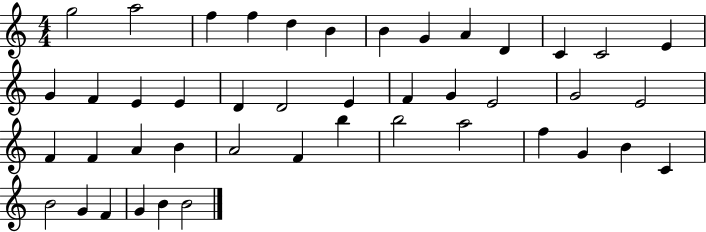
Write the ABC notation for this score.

X:1
T:
M:4/4
L:1/8
K:C
g4 a4 | f2 f2 d2 B2 | B2 G2 A2 D2 | C2 C4 E2 |
G2 F2 E2 E2 | D2 D4 E2 | F2 G2 E4 | G4 E4 |
F2 F2 A2 B2 | A4 F2 b2 | b4 a4 | f2 G2 B2 C2 |
B4 G2 F2 | G2 B2 B4 |]